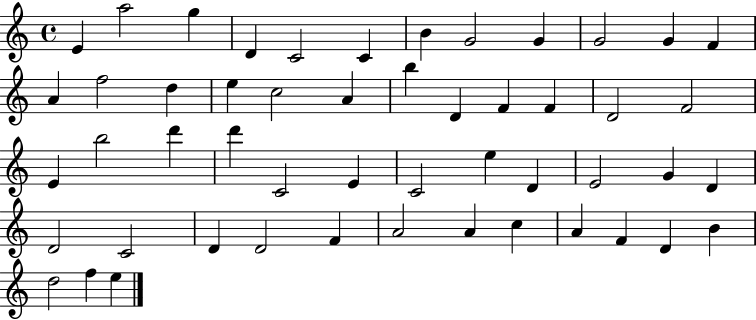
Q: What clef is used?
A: treble